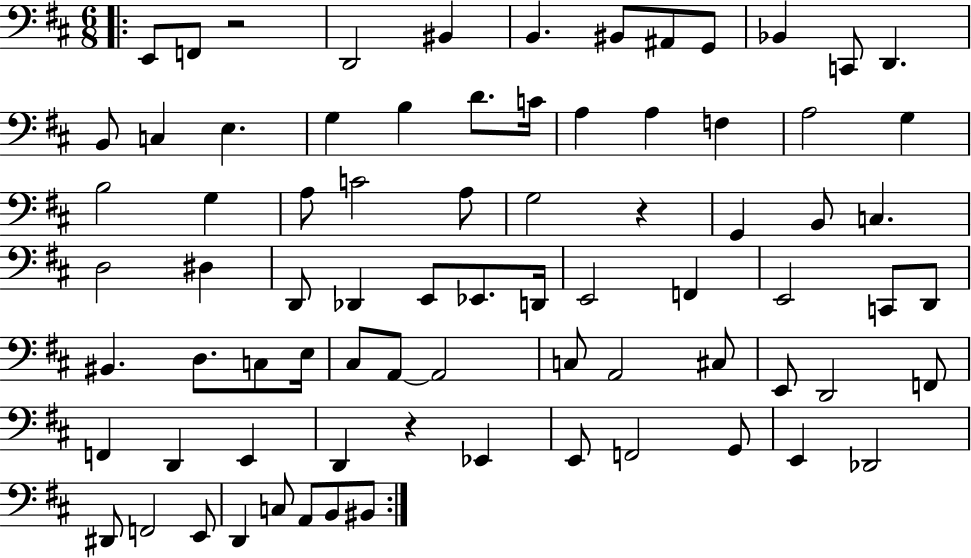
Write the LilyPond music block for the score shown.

{
  \clef bass
  \numericTimeSignature
  \time 6/8
  \key d \major
  \repeat volta 2 { \bar ".|:" e,8 f,8 r2 | d,2 bis,4 | b,4. bis,8 ais,8 g,8 | bes,4 c,8 d,4. | \break b,8 c4 e4. | g4 b4 d'8. c'16 | a4 a4 f4 | a2 g4 | \break b2 g4 | a8 c'2 a8 | g2 r4 | g,4 b,8 c4. | \break d2 dis4 | d,8 des,4 e,8 ees,8. d,16 | e,2 f,4 | e,2 c,8 d,8 | \break bis,4. d8. c8 e16 | cis8 a,8~ a,2 | c8 a,2 cis8 | e,8 d,2 f,8 | \break f,4 d,4 e,4 | d,4 r4 ees,4 | e,8 f,2 g,8 | e,4 des,2 | \break dis,8 f,2 e,8 | d,4 c8 a,8 b,8 bis,8 | }
}